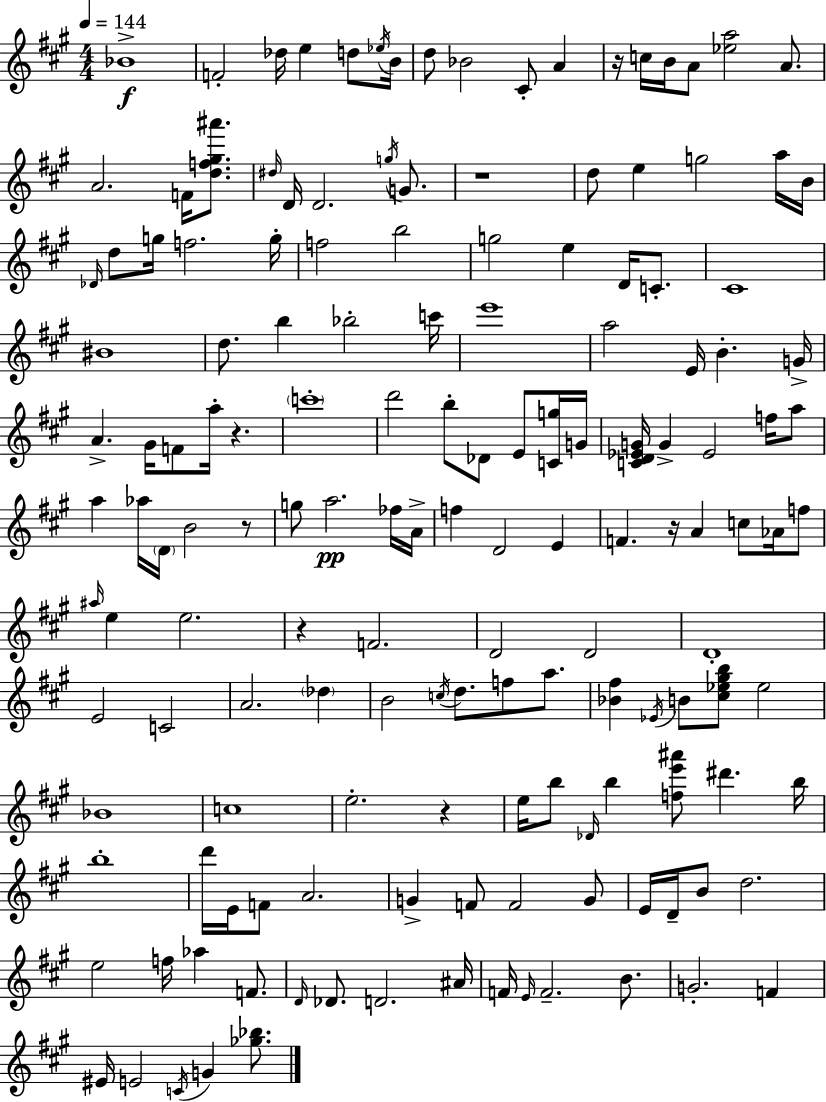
X:1
T:
M:4/4
L:1/8
Q:1/4=144
K:A
!f!!accent!_B8 | .=F4 _d/2 e2 =d {/_e/2} B/2 | d _B4 .C A2 | z/2 =c/2 B/2 A [_ea]4 A3/2 |
A6 =F/2 [d=fg^a']3/2 | {^d/2} =D/2 =D6 {/=g/2} =G3/2 | z8 | d e2 =g4 a/2 B/2 |
{_D/2} =d =g/2 =f6 .=g/2 | =f4 b4 | =g4 e2 D/2 .=C3/2 | C8 |
^B8 | d3/2 b2 ._b4 =c'/2 | e'8 | a4 E/2 .B3 !accent!=G/2 |
!accent!A3 G/2 =F .a/2 z3 | .=c'8 | d'4 .b _D E [=C=g]/2 =G/2 | [=CD_E=G]/2 !accent!=G2 _E4 =f/2 a |
a2 _a/2 D/2 B4 z | =g !pp!a6 _f/2 !accent!A/2 | =f2 D4 E2 | =F3 z/2 A2 =c _A/2 =f |
{^a/2} e2 e6 | z2 =F6 | D4 D4 | .D8 |
E4 =C4 | A6 _d2 | B4 {/=c/2} d3/2 =f a3/2 | [_Bf]2 {/_E/2} =B [c_eg=b] _e4 |
_B8 | =c8 | .e6 z2 | e/2 b {_D/2} b2 [=fe'^a'] ^d'3 b/2 |
.b8 | d'/2 E/2 =F A6 | !accent!=G2 =F =F4 =G | E/2 !tenuto!D/2 B d6 |
e4 =f/2 _a2 =F3/2 | {D/2} _D3/2 =D6 ^A/2 | =F/2 {E/2} !tenuto!=F6 B3/2 | .=G6 =F2 |
^E/2 =E4 {/=C/2} =G2 [_g_b]3/2 |]